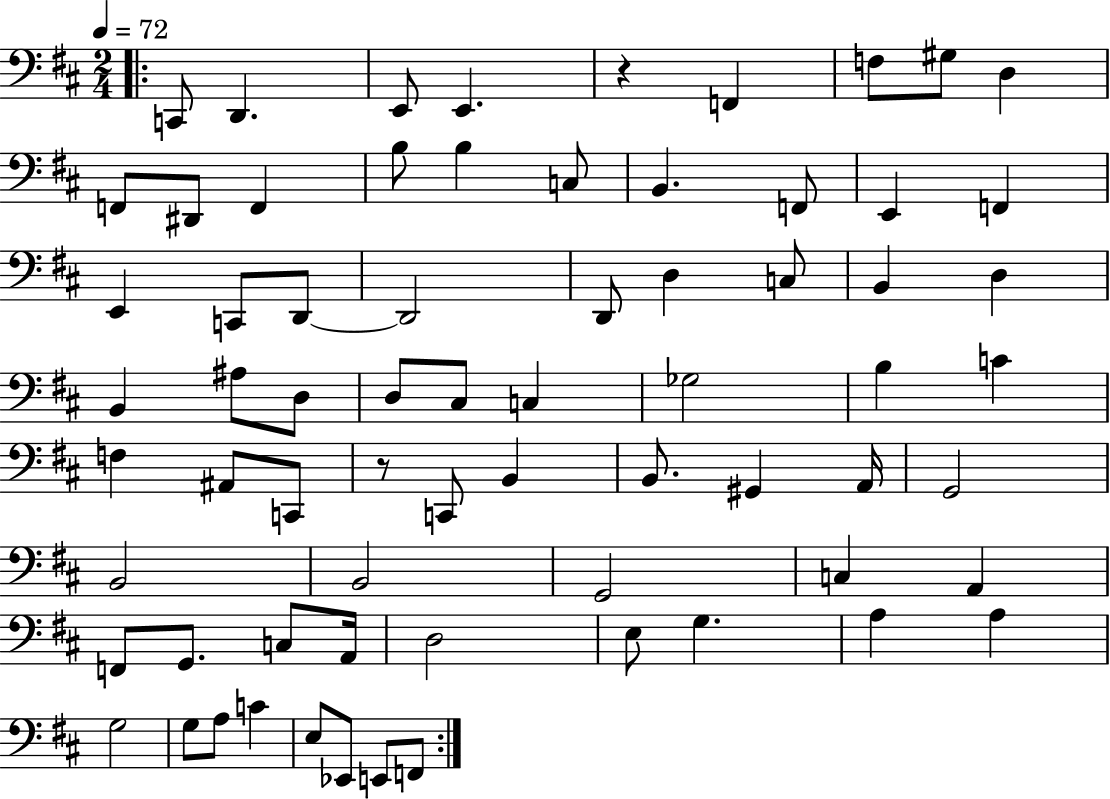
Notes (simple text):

C2/e D2/q. E2/e E2/q. R/q F2/q F3/e G#3/e D3/q F2/e D#2/e F2/q B3/e B3/q C3/e B2/q. F2/e E2/q F2/q E2/q C2/e D2/e D2/h D2/e D3/q C3/e B2/q D3/q B2/q A#3/e D3/e D3/e C#3/e C3/q Gb3/h B3/q C4/q F3/q A#2/e C2/e R/e C2/e B2/q B2/e. G#2/q A2/s G2/h B2/h B2/h G2/h C3/q A2/q F2/e G2/e. C3/e A2/s D3/h E3/e G3/q. A3/q A3/q G3/h G3/e A3/e C4/q E3/e Eb2/e E2/e F2/e